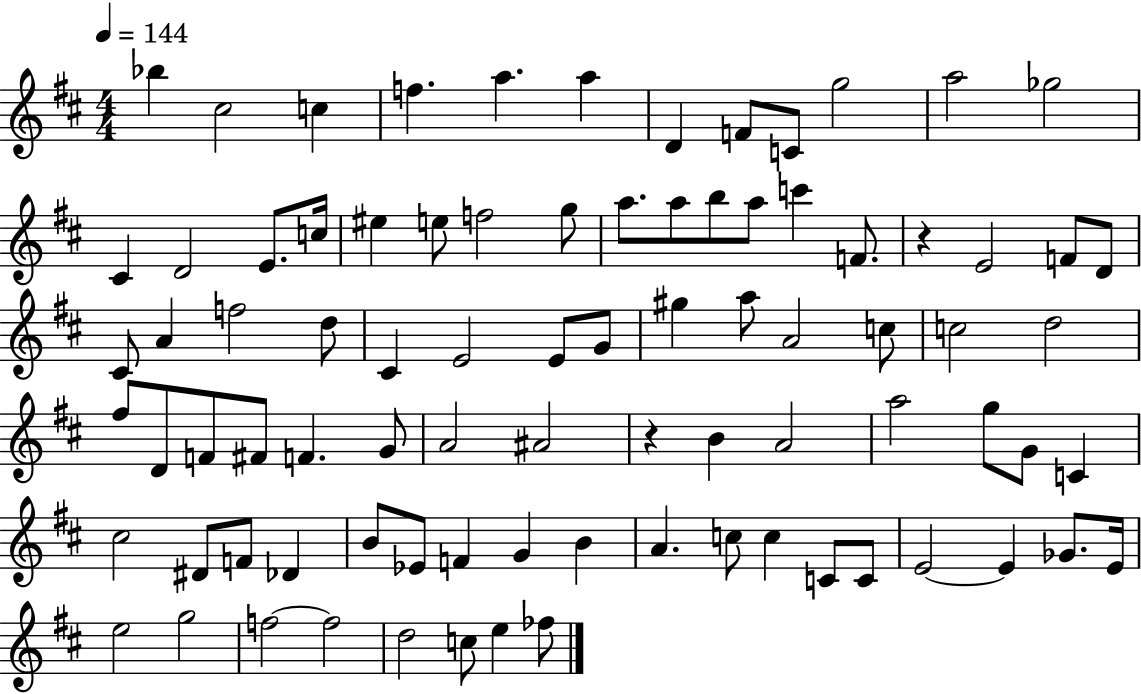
X:1
T:
M:4/4
L:1/8
Q:1/4=144
K:D
_b2 c4 =c2 | =f3 a3 a2 | D2 =F =C g4 | a4 _g4 |
C2 D4 E3/2 =c/2 | ^e2 =e =f4 g | a3/2 a b a =c'2 =F3/2 | z2 E4 =F D |
C A2 =f4 d | C2 E4 E G | ^g2 a A4 =c | =c4 d4 |
f D =F ^F =F3 G | A4 ^A4 | z2 B2 A4 | a4 g G =C2 |
c4 ^D =F _D2 | B _E =F2 G2 B2 | A3 =c =c2 =C =C | E4- E2 _G3/2 E/2 |
e4 g4 | =f4- =f4 | d4 =c e2 _f |]